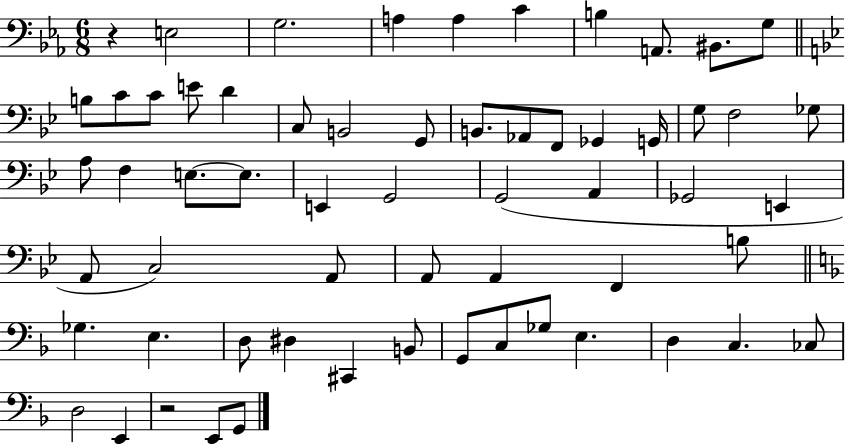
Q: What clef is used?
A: bass